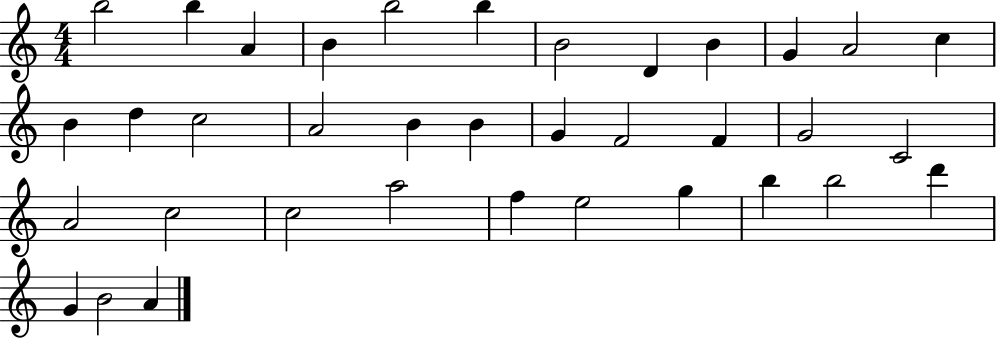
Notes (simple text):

B5/h B5/q A4/q B4/q B5/h B5/q B4/h D4/q B4/q G4/q A4/h C5/q B4/q D5/q C5/h A4/h B4/q B4/q G4/q F4/h F4/q G4/h C4/h A4/h C5/h C5/h A5/h F5/q E5/h G5/q B5/q B5/h D6/q G4/q B4/h A4/q